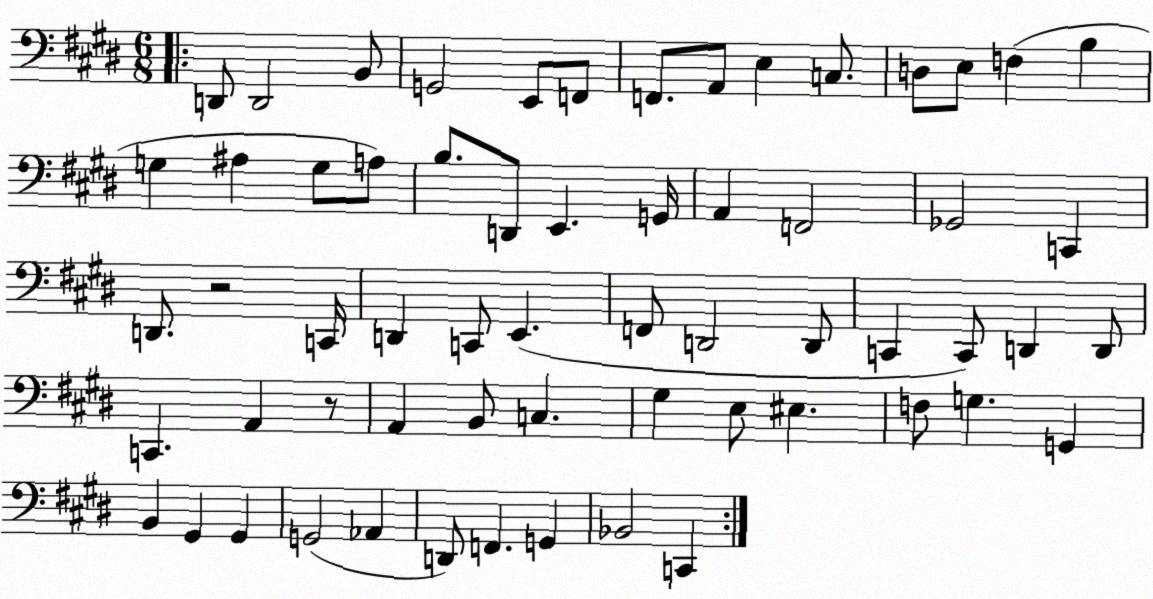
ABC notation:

X:1
T:
M:6/8
L:1/8
K:E clef=bass
|: =D,, =D,,4 B,, | =G,,4 E,, =F,, | =F,,3/2 A,, E,2 =C,3/2 | =D, E, (=F,2 B,2 |
=G,2 ^A,2 =G, =A,) | B,3/2 =D,, E,,3 =G,,/2 | A,,2 =F,,4 | _G,,4 =C,,2 |
=D,,3/2 z4 =C,,/2 | =D,,2 =C,, (E,,3 | =F,, =D,,4 =D,, | =C,,2 =C,,) =D,,2 =D,, |
=C,,3 A,,2 z | A,,2 B,, =C,3 | G,2 E, ^E,3 | =F, =G,3 =G,,2 |
B,,2 G,,2 G,,2 | (=G,,4 _A,,2 | =D,,) =F,,3 =G,,2 | _B,,4 =C,,2 :|